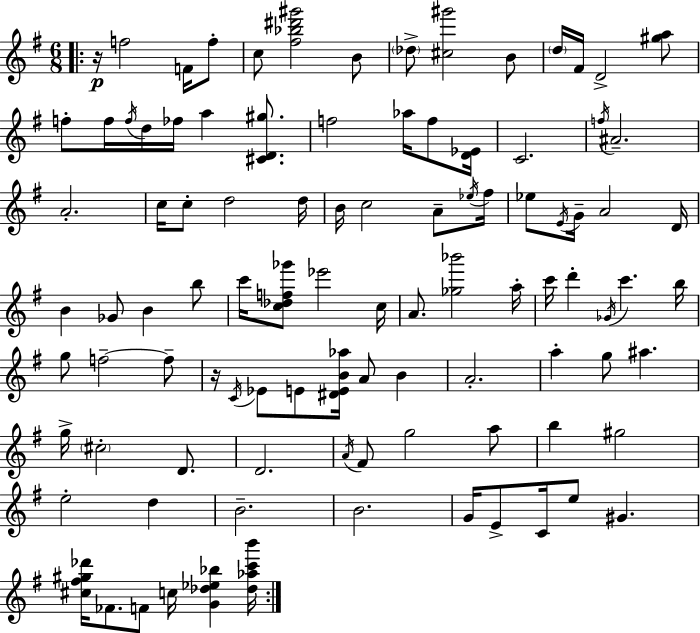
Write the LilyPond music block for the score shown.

{
  \clef treble
  \numericTimeSignature
  \time 6/8
  \key e \minor
  \repeat volta 2 { \bar ".|:" r16\p f''2 f'16 f''8-. | c''8 <fis'' bes'' dis''' gis'''>2 b'8 | \parenthesize des''8-> <cis'' gis'''>2 b'8 | \parenthesize d''16 fis'16 d'2-> <gis'' a''>8 | \break f''8-. f''16 \acciaccatura { f''16 } d''16 fes''16 a''4 <cis' d' gis''>8. | f''2 aes''16 f''8 <d' ees'>16 | c'2. | \acciaccatura { f''16 } ais'2.-- | \break a'2.-. | c''16 c''8-. d''2 d''16 | b'16 c''2 a'8-- \acciaccatura { ees''16 } fis''16 | ees''8 \acciaccatura { e'16 } g'16-- a'2 d'16 | \break b'4 ges'8 b'4 b''8 | c'''16 <c'' des'' f'' ges'''>8 ees'''2 c''16 | a'8. <ges'' bes'''>2 a''16-. | c'''16 d'''4-. \acciaccatura { ges'16 } c'''4. b''16 | \break g''8 f''2--~ f''8-- | r16 \acciaccatura { c'16 } ees'8 e'8 <dis' e' b' aes''>16 a'8 b'4 | a'2.-. | a''4-. g''8 ais''4. | \break g''16-> \parenthesize cis''2-. d'8. | d'2. | \acciaccatura { a'16 } fis'8 g''2 a''8 | b''4 gis''2 | \break e''2-. d''4 | b'2.-- | b'2. | g'16 e'8-> c'16 e''8 gis'4. | \break <cis'' fis'' gis'' des'''>16 fes'8. f'8 c''16 <g' des'' ees'' bes''>4 <des'' aes'' c''' b'''>16 | }
}